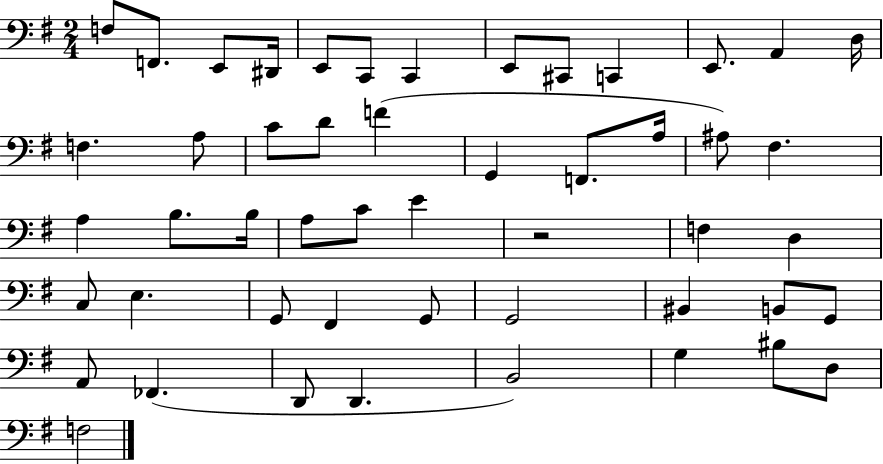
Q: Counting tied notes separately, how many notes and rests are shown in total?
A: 50